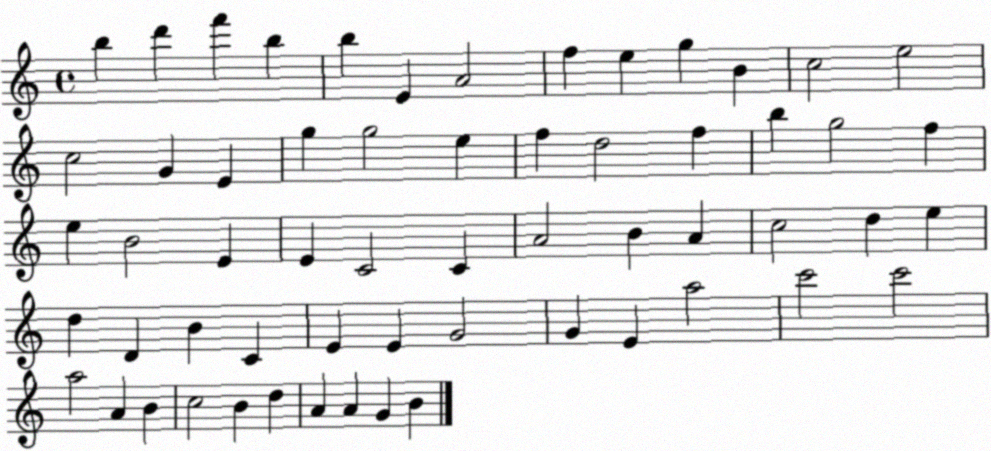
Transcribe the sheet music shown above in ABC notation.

X:1
T:
M:C
L:1/8
K:C
b2 d'2 f'2 b2 | b2 E2 A4 | f2 e2 g2 B2 | c4 e4 |
c4 G2 E2 | g2 g4 e2 | f2 d4 f2 | b2 g4 f2 |
e2 B4 E2 | E2 C4 C2 | A4 B2 A2 | c4 d2 e2 |
d2 D2 B2 C2 | E2 E2 G4 | G2 E2 a4 | c'4 c'4 |
a4 A2 B2 | c4 B2 d2 | A2 A2 G2 B2 |]